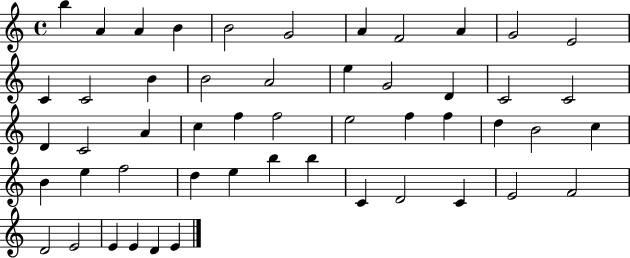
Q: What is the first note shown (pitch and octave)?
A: B5